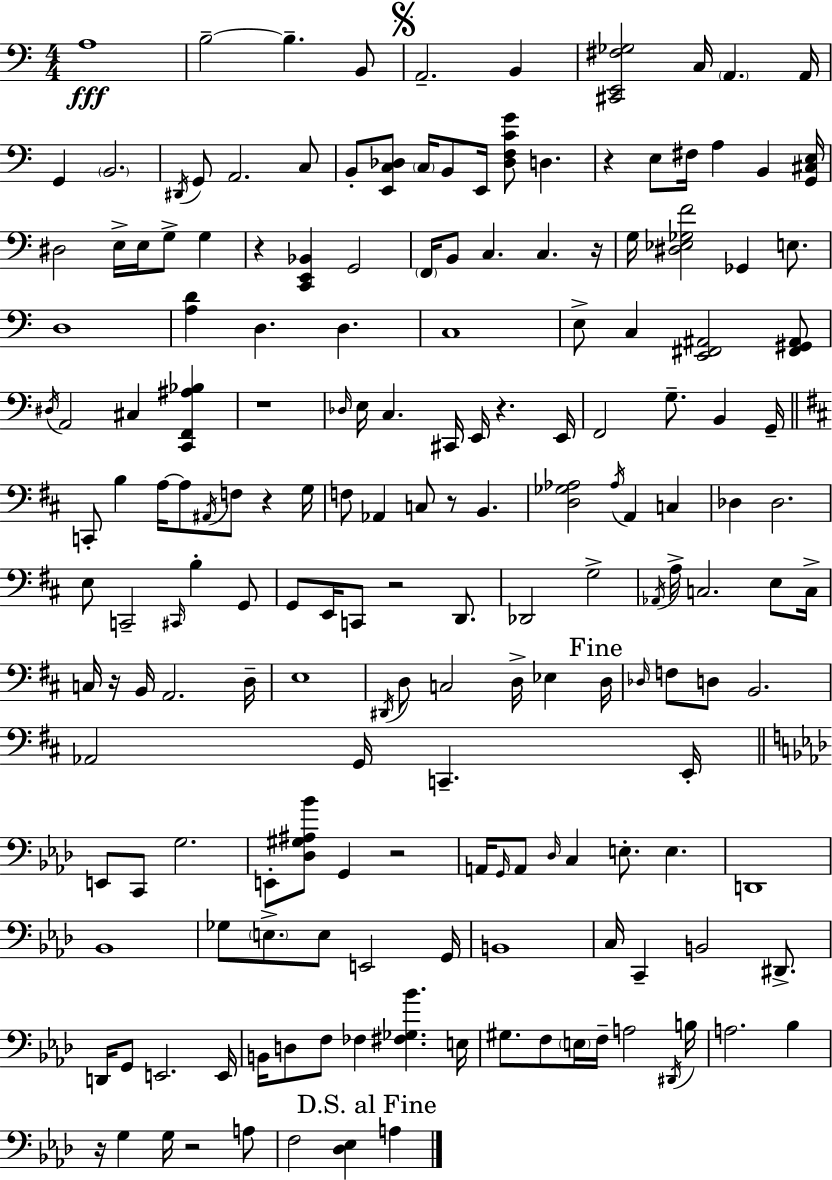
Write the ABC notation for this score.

X:1
T:
M:4/4
L:1/8
K:C clef=bass
!fff!A,8 | !tenuto!B,4- !tenuto!B,3 B,, !segno!| !tenuto!A,,6 B,,2 | [^C,,E,,^F,_G,]4 =C,/2 A,,3 A,,/2 |
G,,2 B,,6 | {/^D,,/2} G,, A,,6 C, | .B,, [E,,C,_D,] C,/2 B,, E,,/2 [_D,F,CG] =D,3 | z2 E, ^F,/2 A,2 B,,2 [G,,^C,E,]/2 |
^D,4 !accent!E,/2 E,/2 !accent!G, G,2 | z2 [C,,E,,_B,,]2 G,,4 | F,,/2 B,, C,3 C,3 z/2 | G,/2 [^D,_E,_G,F]4 _G,,2 =E,3/2 |
D,8 | [A,D]2 D,3 D,3 | C,8 | !accent!E, C,2 [E,,^F,,^A,,]4 [^F,,^G,,^A,,] |
{/^D,/2} A,,4 ^C,2 [=C,,F,,^A,_B,]2 | z8 | {_D,/2} E,/2 C,3 ^C,,/2 E,,/2 z3 E,,/2 | F,,4 !tenuto!G,3/2 B,,2 !tenuto!G,,/2 ||
K:D clef=bass
.=C,, B,2 A,/2- A, {/^A,,/2} =F, z2 G,/2 | =F, _A,,2 =C, z B,,3 | [D,_G,_A,]4 {/_A,/2} =A,,2 =C,2 | _D,2 _D,6 |
E, !tenuto!=C,,4 {^C,,/2} .B,2 G,, | G,, E,,/2 =C,, z4 D,,3/2 | _D,,4 !accent!G,4 | {/_A,,/2} !accent!=A,/2 =C,6 E, !accent!=C,/2 |
=C,/2 z/2 B,,/2 A,,6 !tenuto!D,/2 | E,8 | {/^D,,/2} =D, =C,4 !accent!=D,/2 _E,2 =D,/2 "^Fine"| {_D,/2} =F, =D, B,,6 |
_A,,4 G,,/2 !tenuto!=C,,3 .E,,/2 ||
K:Ab clef=bass
=E,, C,, G,6 | .=E,, [D,^G,^A,B] =G,,2 z4 | =A,,/2 {G,,/2} =A,, {D,/2} C,2 .=E,3/2 =E,3 | =D,,8 |
B,,8 | _G, !accent!=E,3/2 =E, =E,,4 =G,,/2 | =B,,8 | C,/2 !tenuto!C,,2 =B,,4 !accent!^D,,3/2 |
=D,,/2 G,, =E,,6 =E,,/2 | =B,,/2 =D, F, _F,2 [^F,_G,_B]3 =E,/2 | ^G,3/2 F, =E,/2 !tenuto!F,/2 =A,4 {/^D,,/2} =B,/2 | =A,6 B,2 |
z/2 G,2 G,/2 z4 =A, | F,4 [D,E,]2 =A,2 "^D.S. al Fine"|]